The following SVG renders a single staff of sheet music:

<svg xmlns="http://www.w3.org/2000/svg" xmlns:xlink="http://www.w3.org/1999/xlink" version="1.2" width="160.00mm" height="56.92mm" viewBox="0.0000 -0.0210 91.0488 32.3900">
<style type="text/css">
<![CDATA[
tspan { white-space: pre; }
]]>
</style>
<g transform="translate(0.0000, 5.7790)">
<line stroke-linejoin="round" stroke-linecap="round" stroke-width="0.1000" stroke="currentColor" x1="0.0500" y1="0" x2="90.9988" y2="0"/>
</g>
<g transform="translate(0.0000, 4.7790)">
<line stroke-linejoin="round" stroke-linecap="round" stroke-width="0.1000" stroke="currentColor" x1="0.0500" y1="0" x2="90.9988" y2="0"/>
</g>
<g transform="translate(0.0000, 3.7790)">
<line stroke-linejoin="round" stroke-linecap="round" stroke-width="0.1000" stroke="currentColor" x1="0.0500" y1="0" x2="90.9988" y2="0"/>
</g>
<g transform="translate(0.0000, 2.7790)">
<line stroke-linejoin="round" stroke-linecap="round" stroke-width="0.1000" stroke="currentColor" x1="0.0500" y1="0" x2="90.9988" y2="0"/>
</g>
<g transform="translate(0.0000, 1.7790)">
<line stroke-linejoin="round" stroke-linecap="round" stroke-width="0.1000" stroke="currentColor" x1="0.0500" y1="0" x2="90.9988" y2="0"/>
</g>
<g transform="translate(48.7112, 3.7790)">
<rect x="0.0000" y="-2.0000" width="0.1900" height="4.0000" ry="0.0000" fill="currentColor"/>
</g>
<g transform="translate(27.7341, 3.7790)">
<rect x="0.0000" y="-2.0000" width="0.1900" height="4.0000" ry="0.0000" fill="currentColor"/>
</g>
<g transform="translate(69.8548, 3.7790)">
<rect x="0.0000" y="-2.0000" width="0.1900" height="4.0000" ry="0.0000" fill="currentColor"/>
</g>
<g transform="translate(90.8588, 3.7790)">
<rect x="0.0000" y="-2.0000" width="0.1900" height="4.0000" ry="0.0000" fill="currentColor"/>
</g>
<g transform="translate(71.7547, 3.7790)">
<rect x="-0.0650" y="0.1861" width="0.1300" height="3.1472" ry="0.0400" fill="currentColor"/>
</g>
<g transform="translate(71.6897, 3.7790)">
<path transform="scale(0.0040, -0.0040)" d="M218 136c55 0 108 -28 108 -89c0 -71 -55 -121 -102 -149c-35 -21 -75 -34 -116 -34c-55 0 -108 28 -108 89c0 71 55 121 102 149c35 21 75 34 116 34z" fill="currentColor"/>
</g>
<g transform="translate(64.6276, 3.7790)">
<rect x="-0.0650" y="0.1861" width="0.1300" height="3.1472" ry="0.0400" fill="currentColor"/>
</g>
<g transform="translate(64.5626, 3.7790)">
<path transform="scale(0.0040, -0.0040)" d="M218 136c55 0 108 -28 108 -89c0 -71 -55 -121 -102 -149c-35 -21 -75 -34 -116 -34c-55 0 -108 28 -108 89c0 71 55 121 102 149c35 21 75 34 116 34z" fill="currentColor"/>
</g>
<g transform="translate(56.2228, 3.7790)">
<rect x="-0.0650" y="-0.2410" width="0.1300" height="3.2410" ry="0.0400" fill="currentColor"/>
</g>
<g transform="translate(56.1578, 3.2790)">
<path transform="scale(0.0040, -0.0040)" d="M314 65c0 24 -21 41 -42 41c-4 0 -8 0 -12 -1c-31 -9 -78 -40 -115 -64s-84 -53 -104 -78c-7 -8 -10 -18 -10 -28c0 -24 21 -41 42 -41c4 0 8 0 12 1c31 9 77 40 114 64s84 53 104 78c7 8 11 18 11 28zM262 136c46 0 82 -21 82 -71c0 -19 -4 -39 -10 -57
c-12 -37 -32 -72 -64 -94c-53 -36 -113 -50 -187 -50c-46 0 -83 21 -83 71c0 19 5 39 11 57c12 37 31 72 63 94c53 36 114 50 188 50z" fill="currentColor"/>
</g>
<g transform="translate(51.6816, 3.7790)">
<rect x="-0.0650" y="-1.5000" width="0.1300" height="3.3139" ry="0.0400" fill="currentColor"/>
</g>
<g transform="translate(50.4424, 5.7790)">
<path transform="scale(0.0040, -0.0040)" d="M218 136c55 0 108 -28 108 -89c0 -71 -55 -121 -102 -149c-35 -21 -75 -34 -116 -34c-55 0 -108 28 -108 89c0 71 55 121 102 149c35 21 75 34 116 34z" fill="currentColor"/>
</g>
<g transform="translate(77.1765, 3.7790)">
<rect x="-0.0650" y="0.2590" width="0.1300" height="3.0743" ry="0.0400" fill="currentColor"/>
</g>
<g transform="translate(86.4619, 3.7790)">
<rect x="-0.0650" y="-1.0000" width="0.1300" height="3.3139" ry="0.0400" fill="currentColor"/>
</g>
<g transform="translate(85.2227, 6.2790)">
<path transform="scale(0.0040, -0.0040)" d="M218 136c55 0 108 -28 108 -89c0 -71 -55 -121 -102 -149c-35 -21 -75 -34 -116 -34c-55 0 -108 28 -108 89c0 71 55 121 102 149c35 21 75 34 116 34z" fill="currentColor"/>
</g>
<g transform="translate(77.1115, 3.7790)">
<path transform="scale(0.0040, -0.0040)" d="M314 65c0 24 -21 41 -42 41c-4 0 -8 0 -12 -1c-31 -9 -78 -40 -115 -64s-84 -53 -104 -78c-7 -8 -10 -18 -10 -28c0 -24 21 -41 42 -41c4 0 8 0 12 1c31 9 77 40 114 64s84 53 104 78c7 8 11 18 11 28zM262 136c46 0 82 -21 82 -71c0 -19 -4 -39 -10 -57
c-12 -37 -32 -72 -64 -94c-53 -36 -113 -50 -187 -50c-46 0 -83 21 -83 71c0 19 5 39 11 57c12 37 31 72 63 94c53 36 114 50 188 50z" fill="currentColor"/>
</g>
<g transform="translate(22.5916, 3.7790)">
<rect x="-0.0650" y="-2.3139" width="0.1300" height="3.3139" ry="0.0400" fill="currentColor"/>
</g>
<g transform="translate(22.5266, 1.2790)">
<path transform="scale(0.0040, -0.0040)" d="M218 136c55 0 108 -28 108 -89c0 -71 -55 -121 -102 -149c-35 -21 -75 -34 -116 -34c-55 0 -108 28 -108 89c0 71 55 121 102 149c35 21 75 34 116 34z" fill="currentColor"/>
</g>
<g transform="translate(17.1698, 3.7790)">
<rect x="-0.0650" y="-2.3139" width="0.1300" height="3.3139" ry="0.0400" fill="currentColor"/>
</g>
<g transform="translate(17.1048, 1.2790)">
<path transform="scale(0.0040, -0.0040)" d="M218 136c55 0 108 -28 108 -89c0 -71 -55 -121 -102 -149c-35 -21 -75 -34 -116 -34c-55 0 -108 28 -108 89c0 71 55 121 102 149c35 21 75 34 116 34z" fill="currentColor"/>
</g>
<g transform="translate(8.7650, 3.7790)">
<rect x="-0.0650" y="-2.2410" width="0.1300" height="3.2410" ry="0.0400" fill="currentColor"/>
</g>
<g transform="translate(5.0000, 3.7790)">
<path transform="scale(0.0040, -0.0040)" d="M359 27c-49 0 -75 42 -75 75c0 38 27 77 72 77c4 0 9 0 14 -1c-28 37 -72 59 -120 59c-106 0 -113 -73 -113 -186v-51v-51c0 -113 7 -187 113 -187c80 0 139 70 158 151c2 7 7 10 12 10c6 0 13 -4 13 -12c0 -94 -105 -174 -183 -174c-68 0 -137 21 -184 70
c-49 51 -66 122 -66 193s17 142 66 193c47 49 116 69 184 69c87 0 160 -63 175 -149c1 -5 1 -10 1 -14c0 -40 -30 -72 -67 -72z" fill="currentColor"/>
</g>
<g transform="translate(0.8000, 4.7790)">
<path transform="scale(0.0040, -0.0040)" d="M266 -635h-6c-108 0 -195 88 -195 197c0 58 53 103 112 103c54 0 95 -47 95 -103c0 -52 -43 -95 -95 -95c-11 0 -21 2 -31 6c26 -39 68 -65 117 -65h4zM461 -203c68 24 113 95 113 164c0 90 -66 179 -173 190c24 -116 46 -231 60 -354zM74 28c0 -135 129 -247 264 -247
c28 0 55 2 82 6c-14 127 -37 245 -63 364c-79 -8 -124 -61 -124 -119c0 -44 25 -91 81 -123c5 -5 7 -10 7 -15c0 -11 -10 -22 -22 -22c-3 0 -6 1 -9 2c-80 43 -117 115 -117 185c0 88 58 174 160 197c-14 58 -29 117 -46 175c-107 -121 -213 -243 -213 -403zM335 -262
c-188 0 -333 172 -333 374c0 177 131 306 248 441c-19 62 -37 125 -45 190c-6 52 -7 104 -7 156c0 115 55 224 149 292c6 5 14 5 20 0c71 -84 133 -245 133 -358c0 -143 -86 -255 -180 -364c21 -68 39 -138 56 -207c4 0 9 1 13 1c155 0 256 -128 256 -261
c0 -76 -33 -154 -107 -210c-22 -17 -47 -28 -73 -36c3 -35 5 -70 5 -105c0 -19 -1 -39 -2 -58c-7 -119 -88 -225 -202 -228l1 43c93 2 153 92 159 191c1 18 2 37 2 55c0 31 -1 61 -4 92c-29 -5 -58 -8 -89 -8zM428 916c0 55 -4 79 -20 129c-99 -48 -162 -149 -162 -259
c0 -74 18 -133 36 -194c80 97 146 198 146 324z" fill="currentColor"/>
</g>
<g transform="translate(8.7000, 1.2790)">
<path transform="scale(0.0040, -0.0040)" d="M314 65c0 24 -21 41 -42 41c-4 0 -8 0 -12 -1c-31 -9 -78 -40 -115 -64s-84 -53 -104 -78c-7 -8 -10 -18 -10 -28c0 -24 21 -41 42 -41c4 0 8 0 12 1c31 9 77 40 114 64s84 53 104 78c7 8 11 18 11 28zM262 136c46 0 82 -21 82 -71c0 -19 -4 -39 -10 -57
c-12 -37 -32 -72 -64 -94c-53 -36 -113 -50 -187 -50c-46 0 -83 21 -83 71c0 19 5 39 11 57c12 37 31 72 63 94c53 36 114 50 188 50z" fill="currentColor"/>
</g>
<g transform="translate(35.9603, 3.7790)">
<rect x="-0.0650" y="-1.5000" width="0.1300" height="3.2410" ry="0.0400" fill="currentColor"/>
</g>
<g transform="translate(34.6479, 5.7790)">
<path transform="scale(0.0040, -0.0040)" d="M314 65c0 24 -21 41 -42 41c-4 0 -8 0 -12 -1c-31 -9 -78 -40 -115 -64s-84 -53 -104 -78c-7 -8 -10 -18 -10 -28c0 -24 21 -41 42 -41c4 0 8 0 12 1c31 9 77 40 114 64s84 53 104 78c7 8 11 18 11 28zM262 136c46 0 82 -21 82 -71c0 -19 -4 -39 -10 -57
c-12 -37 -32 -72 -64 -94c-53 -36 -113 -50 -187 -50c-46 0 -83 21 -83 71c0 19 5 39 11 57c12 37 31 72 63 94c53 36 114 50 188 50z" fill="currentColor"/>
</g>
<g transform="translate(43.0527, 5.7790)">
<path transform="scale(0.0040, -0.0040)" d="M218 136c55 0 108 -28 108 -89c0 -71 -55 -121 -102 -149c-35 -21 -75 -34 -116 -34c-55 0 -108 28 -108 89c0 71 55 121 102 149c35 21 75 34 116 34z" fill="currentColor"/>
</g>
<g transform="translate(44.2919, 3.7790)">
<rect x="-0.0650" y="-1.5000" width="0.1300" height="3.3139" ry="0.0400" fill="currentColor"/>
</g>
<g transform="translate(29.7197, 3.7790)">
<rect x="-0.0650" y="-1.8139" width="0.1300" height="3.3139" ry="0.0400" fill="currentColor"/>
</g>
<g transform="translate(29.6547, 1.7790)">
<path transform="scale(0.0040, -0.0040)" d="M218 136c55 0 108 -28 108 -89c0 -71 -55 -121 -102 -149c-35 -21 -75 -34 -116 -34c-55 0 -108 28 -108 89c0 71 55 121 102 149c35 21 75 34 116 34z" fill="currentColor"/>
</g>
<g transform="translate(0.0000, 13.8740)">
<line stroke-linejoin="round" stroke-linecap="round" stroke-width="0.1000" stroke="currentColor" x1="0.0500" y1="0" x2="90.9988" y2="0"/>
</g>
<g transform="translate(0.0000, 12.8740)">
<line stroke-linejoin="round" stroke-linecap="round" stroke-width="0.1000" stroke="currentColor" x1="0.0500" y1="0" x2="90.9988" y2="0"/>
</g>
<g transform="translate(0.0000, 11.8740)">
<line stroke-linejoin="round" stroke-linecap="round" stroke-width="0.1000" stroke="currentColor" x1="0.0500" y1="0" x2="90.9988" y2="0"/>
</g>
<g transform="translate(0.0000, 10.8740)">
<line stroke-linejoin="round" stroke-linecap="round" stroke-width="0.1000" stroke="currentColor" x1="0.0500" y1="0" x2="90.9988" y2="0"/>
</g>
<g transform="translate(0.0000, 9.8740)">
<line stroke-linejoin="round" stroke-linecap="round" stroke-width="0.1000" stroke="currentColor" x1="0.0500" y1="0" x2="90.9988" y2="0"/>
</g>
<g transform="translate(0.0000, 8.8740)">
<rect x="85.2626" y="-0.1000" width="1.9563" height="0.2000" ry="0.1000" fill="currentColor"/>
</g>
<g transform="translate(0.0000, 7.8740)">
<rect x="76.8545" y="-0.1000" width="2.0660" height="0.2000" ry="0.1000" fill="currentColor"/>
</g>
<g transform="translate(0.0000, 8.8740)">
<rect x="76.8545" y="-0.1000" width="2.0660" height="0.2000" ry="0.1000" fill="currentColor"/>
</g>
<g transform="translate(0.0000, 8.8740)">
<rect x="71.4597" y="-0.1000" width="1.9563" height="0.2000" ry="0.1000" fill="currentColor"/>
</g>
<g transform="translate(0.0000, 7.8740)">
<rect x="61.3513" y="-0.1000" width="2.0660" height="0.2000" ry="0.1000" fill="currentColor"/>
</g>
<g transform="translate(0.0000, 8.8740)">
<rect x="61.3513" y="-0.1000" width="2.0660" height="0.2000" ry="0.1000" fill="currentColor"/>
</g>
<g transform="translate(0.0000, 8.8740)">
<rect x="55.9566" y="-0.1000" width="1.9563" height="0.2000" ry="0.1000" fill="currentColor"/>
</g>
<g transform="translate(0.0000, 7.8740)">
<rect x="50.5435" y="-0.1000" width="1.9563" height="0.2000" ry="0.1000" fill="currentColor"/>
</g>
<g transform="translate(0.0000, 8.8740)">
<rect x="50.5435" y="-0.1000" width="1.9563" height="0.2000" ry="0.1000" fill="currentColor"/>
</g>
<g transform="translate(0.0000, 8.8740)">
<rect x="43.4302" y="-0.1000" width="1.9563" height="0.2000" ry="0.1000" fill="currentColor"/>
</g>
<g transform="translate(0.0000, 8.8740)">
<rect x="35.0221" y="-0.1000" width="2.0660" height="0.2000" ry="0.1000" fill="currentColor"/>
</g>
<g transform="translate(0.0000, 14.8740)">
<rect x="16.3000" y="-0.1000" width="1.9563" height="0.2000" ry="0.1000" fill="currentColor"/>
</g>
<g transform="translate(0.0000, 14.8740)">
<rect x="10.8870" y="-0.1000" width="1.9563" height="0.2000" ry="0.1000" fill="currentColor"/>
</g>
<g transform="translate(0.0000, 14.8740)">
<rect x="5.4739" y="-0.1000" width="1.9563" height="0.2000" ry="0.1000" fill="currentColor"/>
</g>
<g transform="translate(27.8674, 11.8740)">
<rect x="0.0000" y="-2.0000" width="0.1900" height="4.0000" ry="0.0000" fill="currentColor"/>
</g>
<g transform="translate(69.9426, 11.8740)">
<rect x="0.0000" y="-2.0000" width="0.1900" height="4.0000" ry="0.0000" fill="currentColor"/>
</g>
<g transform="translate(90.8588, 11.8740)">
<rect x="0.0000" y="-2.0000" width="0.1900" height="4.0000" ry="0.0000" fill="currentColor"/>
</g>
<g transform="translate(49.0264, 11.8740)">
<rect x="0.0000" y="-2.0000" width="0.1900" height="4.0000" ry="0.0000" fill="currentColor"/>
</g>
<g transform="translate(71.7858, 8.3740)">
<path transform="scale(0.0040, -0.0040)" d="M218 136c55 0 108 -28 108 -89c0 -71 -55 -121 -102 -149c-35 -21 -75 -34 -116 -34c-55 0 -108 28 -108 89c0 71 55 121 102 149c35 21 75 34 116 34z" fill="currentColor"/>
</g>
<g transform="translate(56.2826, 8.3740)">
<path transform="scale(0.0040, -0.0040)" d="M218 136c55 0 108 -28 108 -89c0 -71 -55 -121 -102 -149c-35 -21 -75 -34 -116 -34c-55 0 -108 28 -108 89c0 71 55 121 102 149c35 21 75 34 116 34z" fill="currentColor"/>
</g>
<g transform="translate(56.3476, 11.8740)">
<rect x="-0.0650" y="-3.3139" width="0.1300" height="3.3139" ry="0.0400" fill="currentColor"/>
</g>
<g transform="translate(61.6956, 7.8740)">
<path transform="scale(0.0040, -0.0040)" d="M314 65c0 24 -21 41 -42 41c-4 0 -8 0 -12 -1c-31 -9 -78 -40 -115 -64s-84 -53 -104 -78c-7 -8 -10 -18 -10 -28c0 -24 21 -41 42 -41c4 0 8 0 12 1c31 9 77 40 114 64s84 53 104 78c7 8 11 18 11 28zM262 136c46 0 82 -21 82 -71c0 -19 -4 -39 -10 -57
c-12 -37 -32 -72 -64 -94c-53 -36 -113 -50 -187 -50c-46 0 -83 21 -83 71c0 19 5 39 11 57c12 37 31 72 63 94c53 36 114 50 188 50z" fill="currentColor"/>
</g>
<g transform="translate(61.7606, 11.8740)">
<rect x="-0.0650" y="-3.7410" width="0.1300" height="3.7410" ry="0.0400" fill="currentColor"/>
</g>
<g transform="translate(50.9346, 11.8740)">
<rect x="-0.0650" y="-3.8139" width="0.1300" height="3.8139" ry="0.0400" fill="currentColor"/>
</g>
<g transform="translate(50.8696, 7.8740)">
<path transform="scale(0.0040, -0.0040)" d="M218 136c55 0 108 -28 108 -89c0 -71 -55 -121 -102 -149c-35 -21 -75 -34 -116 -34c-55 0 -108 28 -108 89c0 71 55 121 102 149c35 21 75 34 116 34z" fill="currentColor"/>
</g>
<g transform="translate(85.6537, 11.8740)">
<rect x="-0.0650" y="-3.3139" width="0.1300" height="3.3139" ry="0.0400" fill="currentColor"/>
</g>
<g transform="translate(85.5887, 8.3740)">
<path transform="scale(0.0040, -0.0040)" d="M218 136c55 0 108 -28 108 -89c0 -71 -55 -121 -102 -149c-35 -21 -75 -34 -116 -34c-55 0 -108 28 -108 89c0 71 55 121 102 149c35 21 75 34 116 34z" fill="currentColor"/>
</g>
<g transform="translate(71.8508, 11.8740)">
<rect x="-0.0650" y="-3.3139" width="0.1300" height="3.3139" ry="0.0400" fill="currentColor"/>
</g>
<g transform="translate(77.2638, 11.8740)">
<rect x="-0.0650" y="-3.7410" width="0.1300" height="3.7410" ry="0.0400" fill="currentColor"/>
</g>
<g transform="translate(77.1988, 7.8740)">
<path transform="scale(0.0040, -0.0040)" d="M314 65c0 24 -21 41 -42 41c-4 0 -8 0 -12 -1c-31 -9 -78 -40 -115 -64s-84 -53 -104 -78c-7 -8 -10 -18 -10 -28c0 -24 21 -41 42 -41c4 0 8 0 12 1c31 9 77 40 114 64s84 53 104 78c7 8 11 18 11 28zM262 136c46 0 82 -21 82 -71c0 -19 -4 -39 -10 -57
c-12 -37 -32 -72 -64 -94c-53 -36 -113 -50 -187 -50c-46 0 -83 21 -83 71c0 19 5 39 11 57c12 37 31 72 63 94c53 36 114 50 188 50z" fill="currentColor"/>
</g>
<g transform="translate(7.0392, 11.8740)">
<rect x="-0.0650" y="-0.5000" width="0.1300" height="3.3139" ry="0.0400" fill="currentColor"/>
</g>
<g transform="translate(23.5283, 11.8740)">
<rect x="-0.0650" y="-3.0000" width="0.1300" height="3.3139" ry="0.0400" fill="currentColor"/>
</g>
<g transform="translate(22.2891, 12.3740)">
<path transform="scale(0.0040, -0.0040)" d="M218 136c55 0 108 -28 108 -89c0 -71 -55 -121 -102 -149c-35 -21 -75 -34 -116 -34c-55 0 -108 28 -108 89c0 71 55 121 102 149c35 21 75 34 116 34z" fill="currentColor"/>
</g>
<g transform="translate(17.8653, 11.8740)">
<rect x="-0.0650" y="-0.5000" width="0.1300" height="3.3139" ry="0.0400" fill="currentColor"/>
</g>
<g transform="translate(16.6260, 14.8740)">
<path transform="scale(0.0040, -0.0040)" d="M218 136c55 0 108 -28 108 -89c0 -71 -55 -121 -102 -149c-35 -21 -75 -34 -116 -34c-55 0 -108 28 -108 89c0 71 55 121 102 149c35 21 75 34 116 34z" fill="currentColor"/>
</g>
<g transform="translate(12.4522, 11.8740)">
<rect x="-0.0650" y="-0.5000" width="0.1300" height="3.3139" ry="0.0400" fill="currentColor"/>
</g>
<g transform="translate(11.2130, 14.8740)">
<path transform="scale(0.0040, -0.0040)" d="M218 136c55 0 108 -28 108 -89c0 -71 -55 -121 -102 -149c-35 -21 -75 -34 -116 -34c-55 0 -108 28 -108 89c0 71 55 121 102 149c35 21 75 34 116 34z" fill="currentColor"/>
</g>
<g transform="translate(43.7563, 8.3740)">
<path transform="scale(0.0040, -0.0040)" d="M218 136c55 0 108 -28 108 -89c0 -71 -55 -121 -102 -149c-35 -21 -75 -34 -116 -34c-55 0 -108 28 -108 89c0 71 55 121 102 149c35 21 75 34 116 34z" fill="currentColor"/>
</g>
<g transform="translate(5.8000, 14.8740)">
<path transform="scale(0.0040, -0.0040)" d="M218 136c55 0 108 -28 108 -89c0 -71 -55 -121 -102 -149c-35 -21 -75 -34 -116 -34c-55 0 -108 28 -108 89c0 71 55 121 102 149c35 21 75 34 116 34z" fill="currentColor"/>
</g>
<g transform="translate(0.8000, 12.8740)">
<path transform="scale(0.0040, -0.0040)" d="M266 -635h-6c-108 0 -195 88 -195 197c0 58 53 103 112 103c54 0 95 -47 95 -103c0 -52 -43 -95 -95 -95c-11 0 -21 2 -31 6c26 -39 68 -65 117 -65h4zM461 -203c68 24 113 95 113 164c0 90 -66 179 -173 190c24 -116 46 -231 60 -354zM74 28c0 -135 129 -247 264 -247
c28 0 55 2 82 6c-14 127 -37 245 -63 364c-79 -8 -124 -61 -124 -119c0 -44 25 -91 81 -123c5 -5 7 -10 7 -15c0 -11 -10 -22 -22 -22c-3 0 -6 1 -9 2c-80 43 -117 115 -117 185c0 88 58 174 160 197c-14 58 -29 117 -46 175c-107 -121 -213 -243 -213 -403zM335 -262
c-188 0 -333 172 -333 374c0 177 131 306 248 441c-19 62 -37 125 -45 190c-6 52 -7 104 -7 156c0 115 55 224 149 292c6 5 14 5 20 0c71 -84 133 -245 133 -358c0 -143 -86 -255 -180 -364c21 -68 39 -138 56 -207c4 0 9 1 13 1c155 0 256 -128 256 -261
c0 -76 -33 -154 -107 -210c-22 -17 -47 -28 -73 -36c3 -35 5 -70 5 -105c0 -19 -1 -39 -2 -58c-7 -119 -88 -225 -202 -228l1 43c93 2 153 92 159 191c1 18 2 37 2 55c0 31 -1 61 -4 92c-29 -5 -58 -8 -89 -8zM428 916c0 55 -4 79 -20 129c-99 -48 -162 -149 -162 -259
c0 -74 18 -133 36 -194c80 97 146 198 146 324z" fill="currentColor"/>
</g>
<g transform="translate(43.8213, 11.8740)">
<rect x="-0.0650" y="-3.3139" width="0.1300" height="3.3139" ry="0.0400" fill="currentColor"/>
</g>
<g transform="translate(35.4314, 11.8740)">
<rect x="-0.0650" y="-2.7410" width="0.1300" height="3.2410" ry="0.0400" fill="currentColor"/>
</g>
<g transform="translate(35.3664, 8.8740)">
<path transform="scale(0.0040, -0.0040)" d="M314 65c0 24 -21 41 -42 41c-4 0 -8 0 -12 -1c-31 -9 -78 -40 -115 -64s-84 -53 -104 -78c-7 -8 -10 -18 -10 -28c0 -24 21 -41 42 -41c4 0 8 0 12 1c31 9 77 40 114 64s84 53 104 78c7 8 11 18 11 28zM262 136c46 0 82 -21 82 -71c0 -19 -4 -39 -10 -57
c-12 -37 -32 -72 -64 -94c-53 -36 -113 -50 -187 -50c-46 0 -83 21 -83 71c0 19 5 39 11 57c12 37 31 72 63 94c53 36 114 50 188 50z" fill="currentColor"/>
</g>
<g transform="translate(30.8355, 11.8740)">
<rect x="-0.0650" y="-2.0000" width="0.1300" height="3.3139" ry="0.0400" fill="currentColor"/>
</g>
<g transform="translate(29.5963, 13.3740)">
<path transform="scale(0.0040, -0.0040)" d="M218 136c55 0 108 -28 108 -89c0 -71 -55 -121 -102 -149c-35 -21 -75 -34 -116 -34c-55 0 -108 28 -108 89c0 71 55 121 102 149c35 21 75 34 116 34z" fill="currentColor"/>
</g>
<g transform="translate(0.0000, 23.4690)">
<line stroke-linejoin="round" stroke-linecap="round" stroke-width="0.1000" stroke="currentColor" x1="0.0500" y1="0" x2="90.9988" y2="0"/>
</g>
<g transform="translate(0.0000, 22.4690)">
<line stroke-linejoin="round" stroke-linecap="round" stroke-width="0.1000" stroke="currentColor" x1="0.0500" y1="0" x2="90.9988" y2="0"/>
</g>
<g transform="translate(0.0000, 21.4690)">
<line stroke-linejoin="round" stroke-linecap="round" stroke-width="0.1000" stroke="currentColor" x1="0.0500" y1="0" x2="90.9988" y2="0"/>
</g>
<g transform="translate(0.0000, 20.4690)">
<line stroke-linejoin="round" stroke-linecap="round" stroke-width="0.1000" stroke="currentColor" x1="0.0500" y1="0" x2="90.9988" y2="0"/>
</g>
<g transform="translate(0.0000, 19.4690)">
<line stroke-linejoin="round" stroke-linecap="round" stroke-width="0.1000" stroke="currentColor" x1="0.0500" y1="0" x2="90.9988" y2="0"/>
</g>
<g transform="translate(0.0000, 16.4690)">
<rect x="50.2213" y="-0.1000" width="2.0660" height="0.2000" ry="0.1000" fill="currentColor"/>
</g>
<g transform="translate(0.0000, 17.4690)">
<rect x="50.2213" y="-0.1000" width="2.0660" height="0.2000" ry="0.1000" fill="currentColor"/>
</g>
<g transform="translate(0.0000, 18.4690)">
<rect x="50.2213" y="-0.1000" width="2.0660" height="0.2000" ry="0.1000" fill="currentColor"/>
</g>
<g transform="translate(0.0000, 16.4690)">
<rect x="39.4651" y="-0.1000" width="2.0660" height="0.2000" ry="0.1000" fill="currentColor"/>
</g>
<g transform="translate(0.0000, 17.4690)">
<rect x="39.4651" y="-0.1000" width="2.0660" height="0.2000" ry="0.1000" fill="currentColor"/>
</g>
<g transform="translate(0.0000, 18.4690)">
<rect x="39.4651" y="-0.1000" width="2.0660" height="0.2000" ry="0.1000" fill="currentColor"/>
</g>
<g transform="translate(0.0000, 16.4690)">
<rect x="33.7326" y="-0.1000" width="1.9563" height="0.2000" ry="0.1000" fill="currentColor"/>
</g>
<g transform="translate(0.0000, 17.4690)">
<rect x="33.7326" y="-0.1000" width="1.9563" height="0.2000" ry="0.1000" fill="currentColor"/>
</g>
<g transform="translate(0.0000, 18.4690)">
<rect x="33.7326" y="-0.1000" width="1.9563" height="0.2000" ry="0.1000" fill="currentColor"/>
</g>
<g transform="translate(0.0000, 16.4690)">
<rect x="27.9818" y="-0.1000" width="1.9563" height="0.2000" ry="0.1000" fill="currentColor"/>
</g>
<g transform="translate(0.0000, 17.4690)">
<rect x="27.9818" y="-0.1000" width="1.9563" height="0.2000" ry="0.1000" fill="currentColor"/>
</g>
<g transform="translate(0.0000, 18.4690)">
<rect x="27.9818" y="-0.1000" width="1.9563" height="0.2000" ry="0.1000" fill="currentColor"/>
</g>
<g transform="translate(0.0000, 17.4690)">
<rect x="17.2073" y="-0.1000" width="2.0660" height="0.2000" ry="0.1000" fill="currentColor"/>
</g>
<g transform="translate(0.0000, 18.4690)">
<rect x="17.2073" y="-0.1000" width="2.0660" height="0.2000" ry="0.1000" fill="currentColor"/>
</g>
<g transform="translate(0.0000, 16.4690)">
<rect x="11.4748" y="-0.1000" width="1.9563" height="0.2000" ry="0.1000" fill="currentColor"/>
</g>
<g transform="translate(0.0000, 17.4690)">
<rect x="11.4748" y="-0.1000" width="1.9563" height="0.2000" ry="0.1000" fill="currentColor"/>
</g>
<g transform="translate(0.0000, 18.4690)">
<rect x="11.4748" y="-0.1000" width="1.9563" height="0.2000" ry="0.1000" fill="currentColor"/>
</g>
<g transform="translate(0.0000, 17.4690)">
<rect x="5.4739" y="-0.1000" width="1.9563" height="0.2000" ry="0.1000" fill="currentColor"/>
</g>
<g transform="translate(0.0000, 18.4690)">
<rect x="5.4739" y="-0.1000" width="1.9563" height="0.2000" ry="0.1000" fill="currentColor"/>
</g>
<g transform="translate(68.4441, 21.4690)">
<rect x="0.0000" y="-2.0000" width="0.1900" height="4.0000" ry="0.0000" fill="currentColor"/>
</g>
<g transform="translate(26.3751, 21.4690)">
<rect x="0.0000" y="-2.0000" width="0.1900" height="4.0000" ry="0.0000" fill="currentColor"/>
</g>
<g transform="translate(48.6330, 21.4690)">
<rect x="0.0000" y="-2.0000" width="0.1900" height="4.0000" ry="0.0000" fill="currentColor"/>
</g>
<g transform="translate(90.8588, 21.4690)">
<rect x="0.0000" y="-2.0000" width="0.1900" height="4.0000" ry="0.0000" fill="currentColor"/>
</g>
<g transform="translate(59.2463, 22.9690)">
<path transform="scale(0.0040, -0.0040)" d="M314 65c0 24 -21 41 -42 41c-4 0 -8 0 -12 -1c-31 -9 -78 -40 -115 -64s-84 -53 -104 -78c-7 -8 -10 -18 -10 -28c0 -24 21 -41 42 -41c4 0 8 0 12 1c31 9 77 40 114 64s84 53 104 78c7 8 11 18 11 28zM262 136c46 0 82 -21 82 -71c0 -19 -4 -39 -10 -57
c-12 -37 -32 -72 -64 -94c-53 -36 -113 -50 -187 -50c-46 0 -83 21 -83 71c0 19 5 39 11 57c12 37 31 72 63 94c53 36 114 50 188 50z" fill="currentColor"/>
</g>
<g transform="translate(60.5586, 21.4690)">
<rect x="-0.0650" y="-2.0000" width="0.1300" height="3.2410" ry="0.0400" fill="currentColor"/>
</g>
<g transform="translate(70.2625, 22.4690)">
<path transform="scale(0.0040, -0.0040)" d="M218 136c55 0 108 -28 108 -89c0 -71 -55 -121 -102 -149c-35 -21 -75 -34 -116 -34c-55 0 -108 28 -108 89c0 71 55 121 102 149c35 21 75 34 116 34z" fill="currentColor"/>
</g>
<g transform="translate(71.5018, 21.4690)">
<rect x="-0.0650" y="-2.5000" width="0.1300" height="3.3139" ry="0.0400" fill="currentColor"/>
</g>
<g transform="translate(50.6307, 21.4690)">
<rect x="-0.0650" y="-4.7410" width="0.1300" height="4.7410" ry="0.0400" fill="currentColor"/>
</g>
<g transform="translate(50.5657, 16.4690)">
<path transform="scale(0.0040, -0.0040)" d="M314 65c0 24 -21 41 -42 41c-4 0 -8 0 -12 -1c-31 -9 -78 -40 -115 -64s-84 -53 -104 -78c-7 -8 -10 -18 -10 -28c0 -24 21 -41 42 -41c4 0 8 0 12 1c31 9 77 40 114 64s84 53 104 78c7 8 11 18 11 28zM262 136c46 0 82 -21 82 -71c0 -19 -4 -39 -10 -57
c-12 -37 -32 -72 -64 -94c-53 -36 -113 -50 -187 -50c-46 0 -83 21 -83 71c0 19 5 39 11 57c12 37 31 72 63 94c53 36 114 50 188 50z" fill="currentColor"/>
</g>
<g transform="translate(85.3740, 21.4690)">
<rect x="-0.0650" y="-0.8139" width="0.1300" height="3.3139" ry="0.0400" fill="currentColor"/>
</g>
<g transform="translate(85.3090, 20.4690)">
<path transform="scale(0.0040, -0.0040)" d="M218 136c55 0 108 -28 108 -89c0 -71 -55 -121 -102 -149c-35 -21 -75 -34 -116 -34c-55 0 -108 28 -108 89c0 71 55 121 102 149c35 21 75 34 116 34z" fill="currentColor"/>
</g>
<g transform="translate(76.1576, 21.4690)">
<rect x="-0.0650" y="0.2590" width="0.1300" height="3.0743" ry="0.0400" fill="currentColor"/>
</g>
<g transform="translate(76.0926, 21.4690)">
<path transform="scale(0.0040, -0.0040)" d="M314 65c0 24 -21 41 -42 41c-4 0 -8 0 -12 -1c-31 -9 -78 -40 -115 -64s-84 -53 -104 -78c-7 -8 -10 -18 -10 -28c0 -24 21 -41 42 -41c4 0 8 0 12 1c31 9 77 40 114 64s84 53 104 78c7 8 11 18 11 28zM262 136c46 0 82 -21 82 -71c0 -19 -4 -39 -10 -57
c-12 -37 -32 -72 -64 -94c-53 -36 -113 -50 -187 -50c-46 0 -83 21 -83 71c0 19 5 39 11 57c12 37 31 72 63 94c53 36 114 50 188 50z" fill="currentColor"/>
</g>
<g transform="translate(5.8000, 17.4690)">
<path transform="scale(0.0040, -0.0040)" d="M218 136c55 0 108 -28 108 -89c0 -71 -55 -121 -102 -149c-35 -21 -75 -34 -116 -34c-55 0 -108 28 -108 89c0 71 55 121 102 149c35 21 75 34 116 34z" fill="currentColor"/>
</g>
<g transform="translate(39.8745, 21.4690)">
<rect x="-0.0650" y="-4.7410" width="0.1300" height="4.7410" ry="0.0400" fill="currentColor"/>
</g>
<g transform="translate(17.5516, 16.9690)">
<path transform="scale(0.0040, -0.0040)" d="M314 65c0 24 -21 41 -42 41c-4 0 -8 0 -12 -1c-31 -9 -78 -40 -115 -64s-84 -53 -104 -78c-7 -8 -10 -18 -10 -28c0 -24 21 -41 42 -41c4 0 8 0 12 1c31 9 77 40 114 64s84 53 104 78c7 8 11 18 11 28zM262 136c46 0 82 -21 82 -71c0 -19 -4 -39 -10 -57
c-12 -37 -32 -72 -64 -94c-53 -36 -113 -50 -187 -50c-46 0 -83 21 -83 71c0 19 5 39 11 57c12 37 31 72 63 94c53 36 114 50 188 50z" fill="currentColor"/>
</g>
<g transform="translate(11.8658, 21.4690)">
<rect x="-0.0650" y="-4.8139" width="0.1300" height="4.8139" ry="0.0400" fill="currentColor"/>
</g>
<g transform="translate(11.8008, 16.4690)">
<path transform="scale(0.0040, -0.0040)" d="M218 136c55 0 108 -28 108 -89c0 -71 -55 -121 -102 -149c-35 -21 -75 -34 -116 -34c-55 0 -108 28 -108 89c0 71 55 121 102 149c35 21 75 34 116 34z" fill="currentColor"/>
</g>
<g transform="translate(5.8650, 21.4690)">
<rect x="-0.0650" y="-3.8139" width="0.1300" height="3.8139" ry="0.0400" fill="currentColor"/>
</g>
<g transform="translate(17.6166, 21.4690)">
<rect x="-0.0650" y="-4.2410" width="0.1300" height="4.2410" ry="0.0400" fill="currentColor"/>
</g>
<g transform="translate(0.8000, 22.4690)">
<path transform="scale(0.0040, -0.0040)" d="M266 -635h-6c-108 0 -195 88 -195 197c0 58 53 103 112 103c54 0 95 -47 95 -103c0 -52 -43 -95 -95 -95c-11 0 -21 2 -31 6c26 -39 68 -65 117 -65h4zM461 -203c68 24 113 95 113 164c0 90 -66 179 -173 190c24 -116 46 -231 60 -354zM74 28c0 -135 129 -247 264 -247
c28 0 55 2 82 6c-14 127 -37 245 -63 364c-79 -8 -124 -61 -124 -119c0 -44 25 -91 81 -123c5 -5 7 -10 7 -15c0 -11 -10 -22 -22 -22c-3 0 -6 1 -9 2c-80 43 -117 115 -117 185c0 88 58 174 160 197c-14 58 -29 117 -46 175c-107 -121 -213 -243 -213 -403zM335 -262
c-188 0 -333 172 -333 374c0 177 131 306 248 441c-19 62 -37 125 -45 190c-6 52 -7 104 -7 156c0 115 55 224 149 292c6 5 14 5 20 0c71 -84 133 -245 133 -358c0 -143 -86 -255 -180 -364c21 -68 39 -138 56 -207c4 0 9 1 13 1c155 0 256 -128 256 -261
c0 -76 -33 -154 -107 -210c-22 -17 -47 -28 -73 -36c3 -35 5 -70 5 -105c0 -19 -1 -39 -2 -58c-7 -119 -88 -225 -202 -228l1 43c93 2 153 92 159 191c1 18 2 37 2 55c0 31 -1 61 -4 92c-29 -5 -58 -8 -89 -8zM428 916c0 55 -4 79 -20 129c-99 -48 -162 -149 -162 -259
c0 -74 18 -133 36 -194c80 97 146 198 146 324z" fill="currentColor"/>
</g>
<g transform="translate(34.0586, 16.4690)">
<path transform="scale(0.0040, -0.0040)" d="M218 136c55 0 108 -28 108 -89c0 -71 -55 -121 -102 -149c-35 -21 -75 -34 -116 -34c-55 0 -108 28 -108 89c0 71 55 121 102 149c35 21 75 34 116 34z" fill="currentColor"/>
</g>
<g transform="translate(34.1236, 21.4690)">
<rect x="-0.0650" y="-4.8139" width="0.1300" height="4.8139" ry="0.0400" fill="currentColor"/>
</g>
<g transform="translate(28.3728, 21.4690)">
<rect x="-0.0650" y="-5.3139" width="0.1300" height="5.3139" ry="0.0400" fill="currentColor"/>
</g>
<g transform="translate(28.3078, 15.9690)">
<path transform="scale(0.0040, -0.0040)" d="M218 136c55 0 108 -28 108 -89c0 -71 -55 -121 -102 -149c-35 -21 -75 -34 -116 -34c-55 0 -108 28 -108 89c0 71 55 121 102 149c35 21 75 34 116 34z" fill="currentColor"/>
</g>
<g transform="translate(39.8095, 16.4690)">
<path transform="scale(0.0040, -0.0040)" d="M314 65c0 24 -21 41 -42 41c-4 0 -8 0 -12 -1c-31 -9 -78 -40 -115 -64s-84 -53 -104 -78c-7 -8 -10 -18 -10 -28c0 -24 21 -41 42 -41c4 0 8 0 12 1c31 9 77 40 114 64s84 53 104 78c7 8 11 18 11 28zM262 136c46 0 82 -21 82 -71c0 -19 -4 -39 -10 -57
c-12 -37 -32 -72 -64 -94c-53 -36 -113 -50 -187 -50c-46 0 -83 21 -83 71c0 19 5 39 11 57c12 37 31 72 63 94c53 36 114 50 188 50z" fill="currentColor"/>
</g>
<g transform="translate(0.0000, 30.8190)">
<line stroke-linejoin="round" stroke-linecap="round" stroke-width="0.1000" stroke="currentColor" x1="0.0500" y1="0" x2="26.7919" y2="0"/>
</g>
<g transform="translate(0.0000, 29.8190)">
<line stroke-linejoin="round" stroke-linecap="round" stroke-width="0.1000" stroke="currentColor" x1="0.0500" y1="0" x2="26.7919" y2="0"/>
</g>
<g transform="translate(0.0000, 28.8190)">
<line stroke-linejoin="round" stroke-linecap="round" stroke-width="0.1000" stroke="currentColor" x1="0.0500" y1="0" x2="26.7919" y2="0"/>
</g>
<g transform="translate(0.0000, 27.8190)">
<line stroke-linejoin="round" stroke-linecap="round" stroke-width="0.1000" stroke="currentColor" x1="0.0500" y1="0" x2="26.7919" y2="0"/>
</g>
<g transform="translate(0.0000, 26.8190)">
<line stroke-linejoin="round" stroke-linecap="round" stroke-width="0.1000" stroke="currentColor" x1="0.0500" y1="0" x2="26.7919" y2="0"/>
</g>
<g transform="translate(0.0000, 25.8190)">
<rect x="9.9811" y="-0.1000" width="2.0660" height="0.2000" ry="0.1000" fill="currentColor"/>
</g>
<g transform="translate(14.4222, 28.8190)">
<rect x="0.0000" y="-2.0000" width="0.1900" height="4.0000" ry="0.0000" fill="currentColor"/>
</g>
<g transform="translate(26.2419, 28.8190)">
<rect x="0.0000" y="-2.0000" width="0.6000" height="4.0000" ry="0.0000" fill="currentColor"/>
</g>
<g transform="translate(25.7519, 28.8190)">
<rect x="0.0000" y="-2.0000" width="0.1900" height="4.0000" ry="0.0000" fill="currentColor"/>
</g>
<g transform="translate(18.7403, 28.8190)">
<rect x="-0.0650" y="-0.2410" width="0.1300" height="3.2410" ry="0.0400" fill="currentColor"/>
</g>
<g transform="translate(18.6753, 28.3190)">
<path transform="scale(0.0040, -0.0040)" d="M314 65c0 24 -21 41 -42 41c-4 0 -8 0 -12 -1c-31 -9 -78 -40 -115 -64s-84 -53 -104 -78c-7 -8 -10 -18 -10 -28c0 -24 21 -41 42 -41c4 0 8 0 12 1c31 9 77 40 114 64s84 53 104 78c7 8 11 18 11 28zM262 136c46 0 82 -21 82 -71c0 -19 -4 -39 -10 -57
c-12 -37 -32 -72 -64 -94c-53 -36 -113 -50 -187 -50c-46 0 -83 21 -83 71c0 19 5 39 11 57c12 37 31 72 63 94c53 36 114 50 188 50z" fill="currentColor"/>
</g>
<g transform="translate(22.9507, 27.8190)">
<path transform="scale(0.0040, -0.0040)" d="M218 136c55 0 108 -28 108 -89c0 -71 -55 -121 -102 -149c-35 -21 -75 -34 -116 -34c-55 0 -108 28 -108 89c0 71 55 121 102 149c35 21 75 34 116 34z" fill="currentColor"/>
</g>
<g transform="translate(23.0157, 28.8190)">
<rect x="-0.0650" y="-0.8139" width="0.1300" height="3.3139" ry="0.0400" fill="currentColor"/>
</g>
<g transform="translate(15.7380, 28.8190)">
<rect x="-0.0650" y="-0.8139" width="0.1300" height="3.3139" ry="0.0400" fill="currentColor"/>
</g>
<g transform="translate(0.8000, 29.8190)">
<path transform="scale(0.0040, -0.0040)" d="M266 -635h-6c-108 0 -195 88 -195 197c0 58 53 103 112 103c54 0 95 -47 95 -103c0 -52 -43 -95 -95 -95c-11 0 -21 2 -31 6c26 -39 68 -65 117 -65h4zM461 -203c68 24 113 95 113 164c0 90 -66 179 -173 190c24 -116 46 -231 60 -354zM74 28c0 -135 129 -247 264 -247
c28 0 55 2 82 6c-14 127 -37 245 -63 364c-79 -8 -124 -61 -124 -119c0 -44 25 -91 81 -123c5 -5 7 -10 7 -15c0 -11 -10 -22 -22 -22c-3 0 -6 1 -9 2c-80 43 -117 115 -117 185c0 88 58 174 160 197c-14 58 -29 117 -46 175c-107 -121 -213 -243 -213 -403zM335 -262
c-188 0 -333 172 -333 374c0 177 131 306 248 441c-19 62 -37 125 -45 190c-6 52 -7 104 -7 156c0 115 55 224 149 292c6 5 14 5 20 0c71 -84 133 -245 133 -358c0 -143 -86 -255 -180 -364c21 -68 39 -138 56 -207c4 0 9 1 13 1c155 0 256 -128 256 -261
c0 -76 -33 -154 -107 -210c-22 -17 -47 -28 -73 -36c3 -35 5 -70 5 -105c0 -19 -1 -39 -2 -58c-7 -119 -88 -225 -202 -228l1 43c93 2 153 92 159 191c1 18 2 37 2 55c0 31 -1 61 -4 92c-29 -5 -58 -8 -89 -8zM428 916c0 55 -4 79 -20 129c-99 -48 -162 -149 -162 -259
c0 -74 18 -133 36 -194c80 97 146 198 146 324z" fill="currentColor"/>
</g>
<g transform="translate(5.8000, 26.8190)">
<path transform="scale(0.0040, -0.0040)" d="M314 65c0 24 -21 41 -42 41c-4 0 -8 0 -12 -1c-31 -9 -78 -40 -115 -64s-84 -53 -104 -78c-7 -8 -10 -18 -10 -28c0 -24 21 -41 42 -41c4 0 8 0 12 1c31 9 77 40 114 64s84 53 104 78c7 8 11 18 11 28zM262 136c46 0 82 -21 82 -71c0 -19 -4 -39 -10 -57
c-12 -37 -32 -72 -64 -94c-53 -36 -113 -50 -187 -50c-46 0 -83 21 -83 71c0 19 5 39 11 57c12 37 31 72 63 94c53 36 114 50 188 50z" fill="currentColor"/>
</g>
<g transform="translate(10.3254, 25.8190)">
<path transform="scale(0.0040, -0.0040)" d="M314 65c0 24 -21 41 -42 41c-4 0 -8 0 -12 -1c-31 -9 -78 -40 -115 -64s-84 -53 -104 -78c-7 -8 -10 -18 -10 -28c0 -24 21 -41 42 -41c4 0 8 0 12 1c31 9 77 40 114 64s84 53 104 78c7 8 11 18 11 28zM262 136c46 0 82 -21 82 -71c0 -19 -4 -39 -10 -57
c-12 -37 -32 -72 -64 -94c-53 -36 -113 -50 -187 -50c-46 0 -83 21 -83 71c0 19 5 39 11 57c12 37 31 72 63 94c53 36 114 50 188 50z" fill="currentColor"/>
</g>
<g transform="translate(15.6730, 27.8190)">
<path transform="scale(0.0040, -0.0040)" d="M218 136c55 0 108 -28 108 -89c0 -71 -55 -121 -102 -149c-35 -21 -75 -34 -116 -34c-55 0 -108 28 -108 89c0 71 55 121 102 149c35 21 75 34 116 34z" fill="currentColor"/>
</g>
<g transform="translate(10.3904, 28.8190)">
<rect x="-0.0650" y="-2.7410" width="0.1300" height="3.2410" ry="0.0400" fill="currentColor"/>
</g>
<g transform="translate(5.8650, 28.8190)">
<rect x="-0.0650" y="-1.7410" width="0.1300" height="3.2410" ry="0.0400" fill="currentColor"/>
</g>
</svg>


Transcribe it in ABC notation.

X:1
T:
M:C
L:1/8
K:C
g4 g2 g2 | f2 E4 E2 | E2 c4 B2 | B2 B4 D2 |
C2 C2 C2 A2 | F2 a4 b2 | c'2 b2 c'4 | b2 c'4 b2 |
c'2 e'2 d'4 | f'2 e'2 e'4 | e'4 F4 | G2 B4 d2 |
f4 a4 | d2 c4 d2 |]